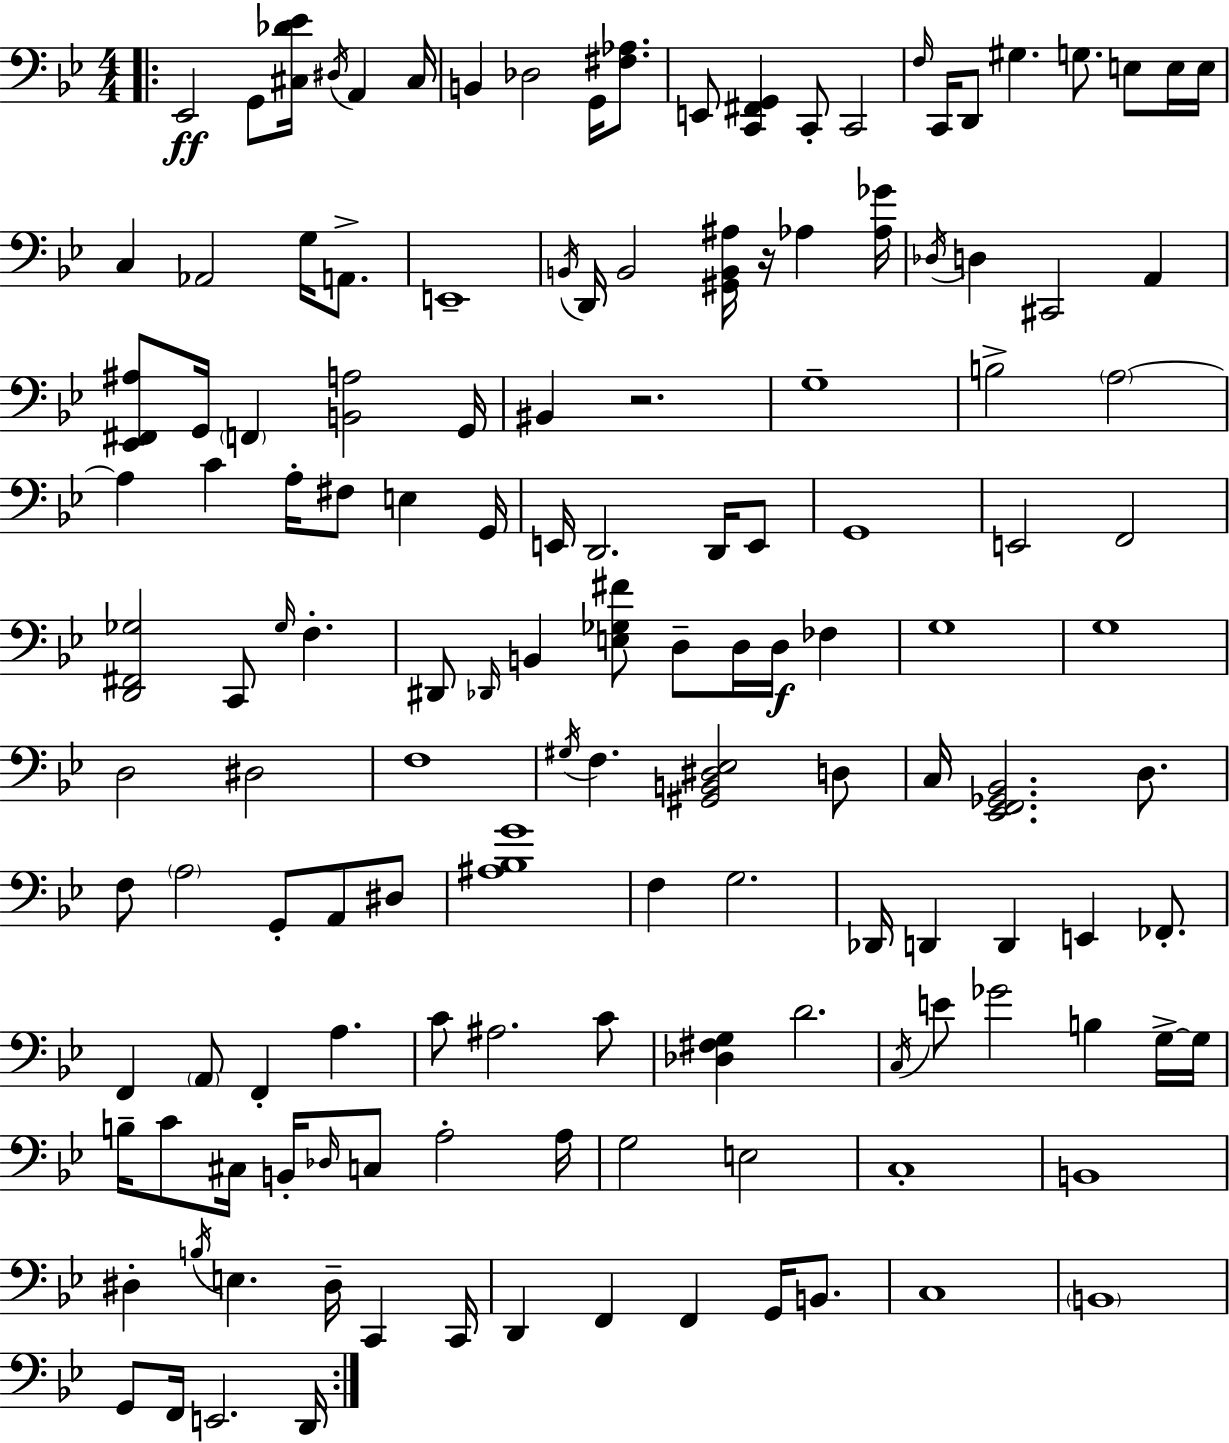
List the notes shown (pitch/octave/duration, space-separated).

Eb2/h G2/e [C#3,Db4,Eb4]/s {D#3/s} A2/q C#3/s B2/q Db3/h G2/s [F#3,Ab3]/e. E2/e [C2,F#2,G2]/q C2/e C2/h {F3/s} C2/s D2/e G#3/q. G3/e. E3/e E3/s E3/s C3/q Ab2/h G3/s A2/e. E2/w {B2/s} D2/s B2/h [G#2,B2,A#3]/s R/s Ab3/q [Ab3,Gb4]/s {Db3/s} D3/q C#2/h A2/q [Eb2,F#2,A#3]/e G2/s F2/q [B2,A3]/h G2/s B#2/q R/h. G3/w B3/h A3/h A3/q C4/q A3/s F#3/e E3/q G2/s E2/s D2/h. D2/s E2/e G2/w E2/h F2/h [D2,F#2,Gb3]/h C2/e {Gb3/s} F3/q. D#2/e {Db2/s} B2/q [E3,Gb3,F#4]/e D3/e D3/s D3/s Fb3/q G3/w G3/w D3/h D#3/h F3/w {G#3/s} F3/q. [G#2,B2,D#3,Eb3]/h D3/e C3/s [Eb2,F2,Gb2,Bb2]/h. D3/e. F3/e A3/h G2/e A2/e D#3/e [A#3,Bb3,G4]/w F3/q G3/h. Db2/s D2/q D2/q E2/q Fb2/e. F2/q A2/e F2/q A3/q. C4/e A#3/h. C4/e [Db3,F#3,G3]/q D4/h. {C3/s} E4/e Gb4/h B3/q G3/s G3/s B3/s C4/e C#3/s B2/s {Db3/s} C3/e A3/h A3/s G3/h E3/h C3/w B2/w D#3/q {B3/s} E3/q. D#3/s C2/q C2/s D2/q F2/q F2/q G2/s B2/e. C3/w B2/w G2/e F2/s E2/h. D2/s